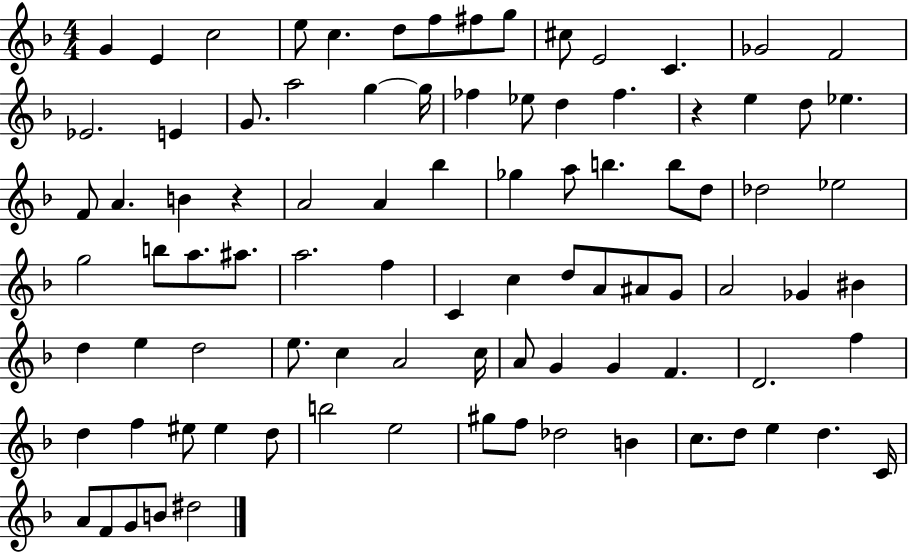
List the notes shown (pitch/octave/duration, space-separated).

G4/q E4/q C5/h E5/e C5/q. D5/e F5/e F#5/e G5/e C#5/e E4/h C4/q. Gb4/h F4/h Eb4/h. E4/q G4/e. A5/h G5/q G5/s Fb5/q Eb5/e D5/q Fb5/q. R/q E5/q D5/e Eb5/q. F4/e A4/q. B4/q R/q A4/h A4/q Bb5/q Gb5/q A5/e B5/q. B5/e D5/e Db5/h Eb5/h G5/h B5/e A5/e. A#5/e. A5/h. F5/q C4/q C5/q D5/e A4/e A#4/e G4/e A4/h Gb4/q B#4/q D5/q E5/q D5/h E5/e. C5/q A4/h C5/s A4/e G4/q G4/q F4/q. D4/h. F5/q D5/q F5/q E#5/e E#5/q D5/e B5/h E5/h G#5/e F5/e Db5/h B4/q C5/e. D5/e E5/q D5/q. C4/s A4/e F4/e G4/e B4/e D#5/h